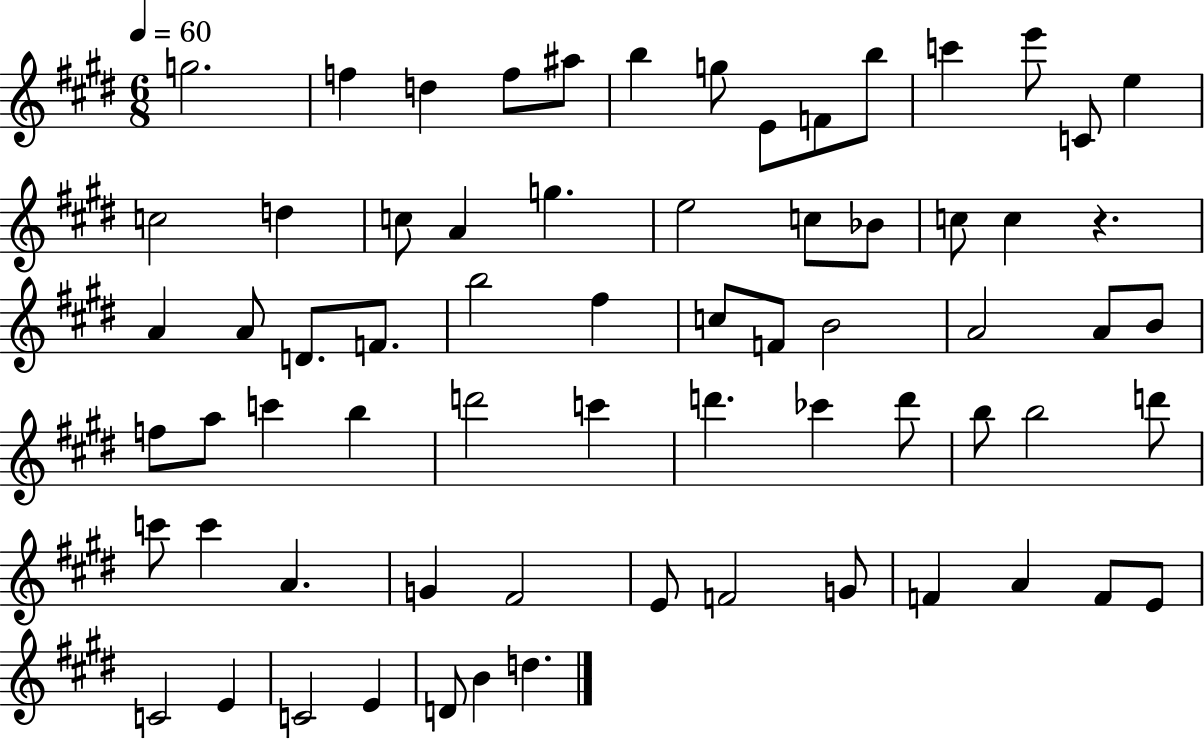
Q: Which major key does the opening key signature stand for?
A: E major